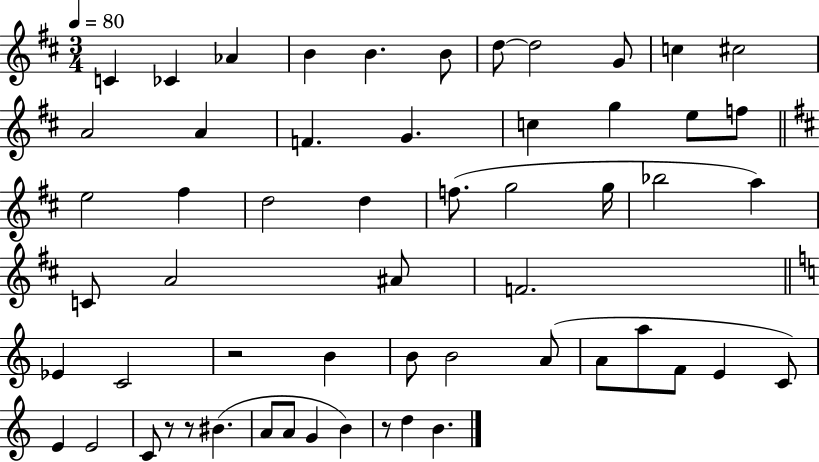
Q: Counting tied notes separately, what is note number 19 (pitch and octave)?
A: F5